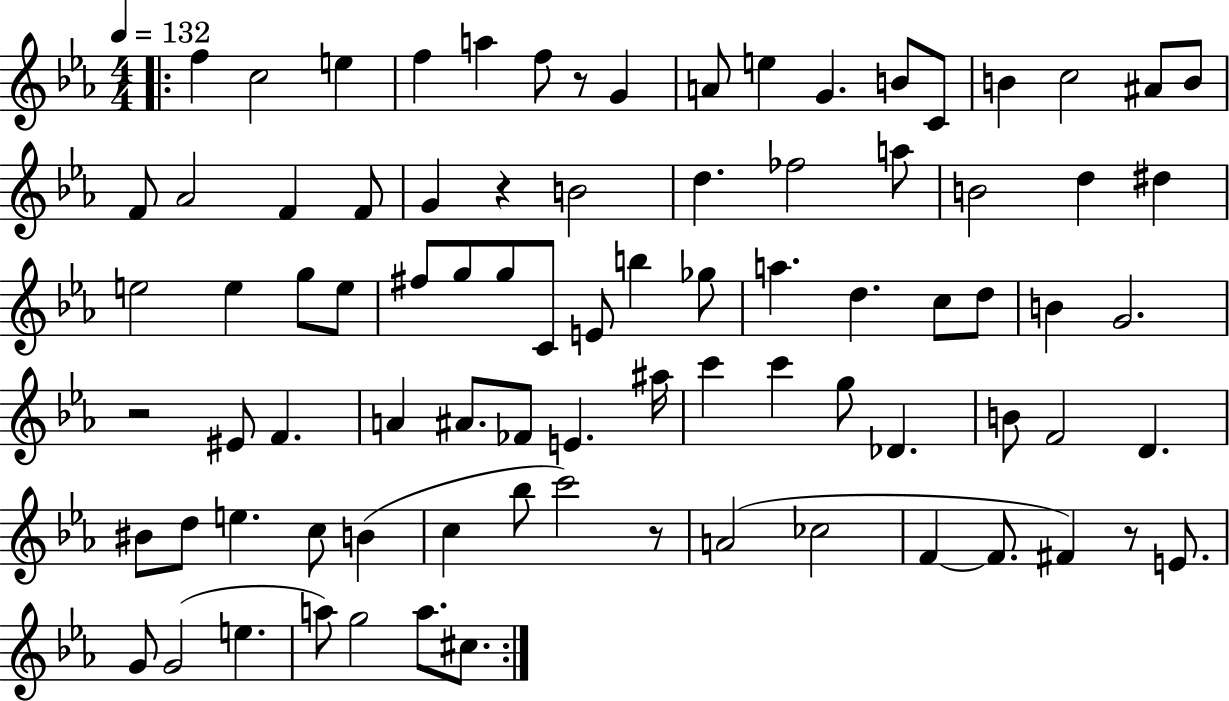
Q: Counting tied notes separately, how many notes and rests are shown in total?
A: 85